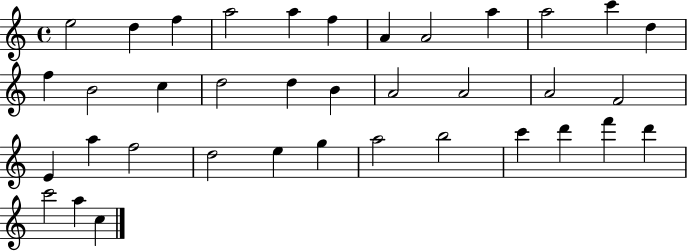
E5/h D5/q F5/q A5/h A5/q F5/q A4/q A4/h A5/q A5/h C6/q D5/q F5/q B4/h C5/q D5/h D5/q B4/q A4/h A4/h A4/h F4/h E4/q A5/q F5/h D5/h E5/q G5/q A5/h B5/h C6/q D6/q F6/q D6/q C6/h A5/q C5/q